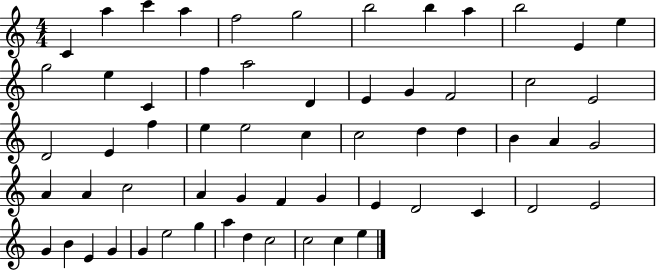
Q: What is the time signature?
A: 4/4